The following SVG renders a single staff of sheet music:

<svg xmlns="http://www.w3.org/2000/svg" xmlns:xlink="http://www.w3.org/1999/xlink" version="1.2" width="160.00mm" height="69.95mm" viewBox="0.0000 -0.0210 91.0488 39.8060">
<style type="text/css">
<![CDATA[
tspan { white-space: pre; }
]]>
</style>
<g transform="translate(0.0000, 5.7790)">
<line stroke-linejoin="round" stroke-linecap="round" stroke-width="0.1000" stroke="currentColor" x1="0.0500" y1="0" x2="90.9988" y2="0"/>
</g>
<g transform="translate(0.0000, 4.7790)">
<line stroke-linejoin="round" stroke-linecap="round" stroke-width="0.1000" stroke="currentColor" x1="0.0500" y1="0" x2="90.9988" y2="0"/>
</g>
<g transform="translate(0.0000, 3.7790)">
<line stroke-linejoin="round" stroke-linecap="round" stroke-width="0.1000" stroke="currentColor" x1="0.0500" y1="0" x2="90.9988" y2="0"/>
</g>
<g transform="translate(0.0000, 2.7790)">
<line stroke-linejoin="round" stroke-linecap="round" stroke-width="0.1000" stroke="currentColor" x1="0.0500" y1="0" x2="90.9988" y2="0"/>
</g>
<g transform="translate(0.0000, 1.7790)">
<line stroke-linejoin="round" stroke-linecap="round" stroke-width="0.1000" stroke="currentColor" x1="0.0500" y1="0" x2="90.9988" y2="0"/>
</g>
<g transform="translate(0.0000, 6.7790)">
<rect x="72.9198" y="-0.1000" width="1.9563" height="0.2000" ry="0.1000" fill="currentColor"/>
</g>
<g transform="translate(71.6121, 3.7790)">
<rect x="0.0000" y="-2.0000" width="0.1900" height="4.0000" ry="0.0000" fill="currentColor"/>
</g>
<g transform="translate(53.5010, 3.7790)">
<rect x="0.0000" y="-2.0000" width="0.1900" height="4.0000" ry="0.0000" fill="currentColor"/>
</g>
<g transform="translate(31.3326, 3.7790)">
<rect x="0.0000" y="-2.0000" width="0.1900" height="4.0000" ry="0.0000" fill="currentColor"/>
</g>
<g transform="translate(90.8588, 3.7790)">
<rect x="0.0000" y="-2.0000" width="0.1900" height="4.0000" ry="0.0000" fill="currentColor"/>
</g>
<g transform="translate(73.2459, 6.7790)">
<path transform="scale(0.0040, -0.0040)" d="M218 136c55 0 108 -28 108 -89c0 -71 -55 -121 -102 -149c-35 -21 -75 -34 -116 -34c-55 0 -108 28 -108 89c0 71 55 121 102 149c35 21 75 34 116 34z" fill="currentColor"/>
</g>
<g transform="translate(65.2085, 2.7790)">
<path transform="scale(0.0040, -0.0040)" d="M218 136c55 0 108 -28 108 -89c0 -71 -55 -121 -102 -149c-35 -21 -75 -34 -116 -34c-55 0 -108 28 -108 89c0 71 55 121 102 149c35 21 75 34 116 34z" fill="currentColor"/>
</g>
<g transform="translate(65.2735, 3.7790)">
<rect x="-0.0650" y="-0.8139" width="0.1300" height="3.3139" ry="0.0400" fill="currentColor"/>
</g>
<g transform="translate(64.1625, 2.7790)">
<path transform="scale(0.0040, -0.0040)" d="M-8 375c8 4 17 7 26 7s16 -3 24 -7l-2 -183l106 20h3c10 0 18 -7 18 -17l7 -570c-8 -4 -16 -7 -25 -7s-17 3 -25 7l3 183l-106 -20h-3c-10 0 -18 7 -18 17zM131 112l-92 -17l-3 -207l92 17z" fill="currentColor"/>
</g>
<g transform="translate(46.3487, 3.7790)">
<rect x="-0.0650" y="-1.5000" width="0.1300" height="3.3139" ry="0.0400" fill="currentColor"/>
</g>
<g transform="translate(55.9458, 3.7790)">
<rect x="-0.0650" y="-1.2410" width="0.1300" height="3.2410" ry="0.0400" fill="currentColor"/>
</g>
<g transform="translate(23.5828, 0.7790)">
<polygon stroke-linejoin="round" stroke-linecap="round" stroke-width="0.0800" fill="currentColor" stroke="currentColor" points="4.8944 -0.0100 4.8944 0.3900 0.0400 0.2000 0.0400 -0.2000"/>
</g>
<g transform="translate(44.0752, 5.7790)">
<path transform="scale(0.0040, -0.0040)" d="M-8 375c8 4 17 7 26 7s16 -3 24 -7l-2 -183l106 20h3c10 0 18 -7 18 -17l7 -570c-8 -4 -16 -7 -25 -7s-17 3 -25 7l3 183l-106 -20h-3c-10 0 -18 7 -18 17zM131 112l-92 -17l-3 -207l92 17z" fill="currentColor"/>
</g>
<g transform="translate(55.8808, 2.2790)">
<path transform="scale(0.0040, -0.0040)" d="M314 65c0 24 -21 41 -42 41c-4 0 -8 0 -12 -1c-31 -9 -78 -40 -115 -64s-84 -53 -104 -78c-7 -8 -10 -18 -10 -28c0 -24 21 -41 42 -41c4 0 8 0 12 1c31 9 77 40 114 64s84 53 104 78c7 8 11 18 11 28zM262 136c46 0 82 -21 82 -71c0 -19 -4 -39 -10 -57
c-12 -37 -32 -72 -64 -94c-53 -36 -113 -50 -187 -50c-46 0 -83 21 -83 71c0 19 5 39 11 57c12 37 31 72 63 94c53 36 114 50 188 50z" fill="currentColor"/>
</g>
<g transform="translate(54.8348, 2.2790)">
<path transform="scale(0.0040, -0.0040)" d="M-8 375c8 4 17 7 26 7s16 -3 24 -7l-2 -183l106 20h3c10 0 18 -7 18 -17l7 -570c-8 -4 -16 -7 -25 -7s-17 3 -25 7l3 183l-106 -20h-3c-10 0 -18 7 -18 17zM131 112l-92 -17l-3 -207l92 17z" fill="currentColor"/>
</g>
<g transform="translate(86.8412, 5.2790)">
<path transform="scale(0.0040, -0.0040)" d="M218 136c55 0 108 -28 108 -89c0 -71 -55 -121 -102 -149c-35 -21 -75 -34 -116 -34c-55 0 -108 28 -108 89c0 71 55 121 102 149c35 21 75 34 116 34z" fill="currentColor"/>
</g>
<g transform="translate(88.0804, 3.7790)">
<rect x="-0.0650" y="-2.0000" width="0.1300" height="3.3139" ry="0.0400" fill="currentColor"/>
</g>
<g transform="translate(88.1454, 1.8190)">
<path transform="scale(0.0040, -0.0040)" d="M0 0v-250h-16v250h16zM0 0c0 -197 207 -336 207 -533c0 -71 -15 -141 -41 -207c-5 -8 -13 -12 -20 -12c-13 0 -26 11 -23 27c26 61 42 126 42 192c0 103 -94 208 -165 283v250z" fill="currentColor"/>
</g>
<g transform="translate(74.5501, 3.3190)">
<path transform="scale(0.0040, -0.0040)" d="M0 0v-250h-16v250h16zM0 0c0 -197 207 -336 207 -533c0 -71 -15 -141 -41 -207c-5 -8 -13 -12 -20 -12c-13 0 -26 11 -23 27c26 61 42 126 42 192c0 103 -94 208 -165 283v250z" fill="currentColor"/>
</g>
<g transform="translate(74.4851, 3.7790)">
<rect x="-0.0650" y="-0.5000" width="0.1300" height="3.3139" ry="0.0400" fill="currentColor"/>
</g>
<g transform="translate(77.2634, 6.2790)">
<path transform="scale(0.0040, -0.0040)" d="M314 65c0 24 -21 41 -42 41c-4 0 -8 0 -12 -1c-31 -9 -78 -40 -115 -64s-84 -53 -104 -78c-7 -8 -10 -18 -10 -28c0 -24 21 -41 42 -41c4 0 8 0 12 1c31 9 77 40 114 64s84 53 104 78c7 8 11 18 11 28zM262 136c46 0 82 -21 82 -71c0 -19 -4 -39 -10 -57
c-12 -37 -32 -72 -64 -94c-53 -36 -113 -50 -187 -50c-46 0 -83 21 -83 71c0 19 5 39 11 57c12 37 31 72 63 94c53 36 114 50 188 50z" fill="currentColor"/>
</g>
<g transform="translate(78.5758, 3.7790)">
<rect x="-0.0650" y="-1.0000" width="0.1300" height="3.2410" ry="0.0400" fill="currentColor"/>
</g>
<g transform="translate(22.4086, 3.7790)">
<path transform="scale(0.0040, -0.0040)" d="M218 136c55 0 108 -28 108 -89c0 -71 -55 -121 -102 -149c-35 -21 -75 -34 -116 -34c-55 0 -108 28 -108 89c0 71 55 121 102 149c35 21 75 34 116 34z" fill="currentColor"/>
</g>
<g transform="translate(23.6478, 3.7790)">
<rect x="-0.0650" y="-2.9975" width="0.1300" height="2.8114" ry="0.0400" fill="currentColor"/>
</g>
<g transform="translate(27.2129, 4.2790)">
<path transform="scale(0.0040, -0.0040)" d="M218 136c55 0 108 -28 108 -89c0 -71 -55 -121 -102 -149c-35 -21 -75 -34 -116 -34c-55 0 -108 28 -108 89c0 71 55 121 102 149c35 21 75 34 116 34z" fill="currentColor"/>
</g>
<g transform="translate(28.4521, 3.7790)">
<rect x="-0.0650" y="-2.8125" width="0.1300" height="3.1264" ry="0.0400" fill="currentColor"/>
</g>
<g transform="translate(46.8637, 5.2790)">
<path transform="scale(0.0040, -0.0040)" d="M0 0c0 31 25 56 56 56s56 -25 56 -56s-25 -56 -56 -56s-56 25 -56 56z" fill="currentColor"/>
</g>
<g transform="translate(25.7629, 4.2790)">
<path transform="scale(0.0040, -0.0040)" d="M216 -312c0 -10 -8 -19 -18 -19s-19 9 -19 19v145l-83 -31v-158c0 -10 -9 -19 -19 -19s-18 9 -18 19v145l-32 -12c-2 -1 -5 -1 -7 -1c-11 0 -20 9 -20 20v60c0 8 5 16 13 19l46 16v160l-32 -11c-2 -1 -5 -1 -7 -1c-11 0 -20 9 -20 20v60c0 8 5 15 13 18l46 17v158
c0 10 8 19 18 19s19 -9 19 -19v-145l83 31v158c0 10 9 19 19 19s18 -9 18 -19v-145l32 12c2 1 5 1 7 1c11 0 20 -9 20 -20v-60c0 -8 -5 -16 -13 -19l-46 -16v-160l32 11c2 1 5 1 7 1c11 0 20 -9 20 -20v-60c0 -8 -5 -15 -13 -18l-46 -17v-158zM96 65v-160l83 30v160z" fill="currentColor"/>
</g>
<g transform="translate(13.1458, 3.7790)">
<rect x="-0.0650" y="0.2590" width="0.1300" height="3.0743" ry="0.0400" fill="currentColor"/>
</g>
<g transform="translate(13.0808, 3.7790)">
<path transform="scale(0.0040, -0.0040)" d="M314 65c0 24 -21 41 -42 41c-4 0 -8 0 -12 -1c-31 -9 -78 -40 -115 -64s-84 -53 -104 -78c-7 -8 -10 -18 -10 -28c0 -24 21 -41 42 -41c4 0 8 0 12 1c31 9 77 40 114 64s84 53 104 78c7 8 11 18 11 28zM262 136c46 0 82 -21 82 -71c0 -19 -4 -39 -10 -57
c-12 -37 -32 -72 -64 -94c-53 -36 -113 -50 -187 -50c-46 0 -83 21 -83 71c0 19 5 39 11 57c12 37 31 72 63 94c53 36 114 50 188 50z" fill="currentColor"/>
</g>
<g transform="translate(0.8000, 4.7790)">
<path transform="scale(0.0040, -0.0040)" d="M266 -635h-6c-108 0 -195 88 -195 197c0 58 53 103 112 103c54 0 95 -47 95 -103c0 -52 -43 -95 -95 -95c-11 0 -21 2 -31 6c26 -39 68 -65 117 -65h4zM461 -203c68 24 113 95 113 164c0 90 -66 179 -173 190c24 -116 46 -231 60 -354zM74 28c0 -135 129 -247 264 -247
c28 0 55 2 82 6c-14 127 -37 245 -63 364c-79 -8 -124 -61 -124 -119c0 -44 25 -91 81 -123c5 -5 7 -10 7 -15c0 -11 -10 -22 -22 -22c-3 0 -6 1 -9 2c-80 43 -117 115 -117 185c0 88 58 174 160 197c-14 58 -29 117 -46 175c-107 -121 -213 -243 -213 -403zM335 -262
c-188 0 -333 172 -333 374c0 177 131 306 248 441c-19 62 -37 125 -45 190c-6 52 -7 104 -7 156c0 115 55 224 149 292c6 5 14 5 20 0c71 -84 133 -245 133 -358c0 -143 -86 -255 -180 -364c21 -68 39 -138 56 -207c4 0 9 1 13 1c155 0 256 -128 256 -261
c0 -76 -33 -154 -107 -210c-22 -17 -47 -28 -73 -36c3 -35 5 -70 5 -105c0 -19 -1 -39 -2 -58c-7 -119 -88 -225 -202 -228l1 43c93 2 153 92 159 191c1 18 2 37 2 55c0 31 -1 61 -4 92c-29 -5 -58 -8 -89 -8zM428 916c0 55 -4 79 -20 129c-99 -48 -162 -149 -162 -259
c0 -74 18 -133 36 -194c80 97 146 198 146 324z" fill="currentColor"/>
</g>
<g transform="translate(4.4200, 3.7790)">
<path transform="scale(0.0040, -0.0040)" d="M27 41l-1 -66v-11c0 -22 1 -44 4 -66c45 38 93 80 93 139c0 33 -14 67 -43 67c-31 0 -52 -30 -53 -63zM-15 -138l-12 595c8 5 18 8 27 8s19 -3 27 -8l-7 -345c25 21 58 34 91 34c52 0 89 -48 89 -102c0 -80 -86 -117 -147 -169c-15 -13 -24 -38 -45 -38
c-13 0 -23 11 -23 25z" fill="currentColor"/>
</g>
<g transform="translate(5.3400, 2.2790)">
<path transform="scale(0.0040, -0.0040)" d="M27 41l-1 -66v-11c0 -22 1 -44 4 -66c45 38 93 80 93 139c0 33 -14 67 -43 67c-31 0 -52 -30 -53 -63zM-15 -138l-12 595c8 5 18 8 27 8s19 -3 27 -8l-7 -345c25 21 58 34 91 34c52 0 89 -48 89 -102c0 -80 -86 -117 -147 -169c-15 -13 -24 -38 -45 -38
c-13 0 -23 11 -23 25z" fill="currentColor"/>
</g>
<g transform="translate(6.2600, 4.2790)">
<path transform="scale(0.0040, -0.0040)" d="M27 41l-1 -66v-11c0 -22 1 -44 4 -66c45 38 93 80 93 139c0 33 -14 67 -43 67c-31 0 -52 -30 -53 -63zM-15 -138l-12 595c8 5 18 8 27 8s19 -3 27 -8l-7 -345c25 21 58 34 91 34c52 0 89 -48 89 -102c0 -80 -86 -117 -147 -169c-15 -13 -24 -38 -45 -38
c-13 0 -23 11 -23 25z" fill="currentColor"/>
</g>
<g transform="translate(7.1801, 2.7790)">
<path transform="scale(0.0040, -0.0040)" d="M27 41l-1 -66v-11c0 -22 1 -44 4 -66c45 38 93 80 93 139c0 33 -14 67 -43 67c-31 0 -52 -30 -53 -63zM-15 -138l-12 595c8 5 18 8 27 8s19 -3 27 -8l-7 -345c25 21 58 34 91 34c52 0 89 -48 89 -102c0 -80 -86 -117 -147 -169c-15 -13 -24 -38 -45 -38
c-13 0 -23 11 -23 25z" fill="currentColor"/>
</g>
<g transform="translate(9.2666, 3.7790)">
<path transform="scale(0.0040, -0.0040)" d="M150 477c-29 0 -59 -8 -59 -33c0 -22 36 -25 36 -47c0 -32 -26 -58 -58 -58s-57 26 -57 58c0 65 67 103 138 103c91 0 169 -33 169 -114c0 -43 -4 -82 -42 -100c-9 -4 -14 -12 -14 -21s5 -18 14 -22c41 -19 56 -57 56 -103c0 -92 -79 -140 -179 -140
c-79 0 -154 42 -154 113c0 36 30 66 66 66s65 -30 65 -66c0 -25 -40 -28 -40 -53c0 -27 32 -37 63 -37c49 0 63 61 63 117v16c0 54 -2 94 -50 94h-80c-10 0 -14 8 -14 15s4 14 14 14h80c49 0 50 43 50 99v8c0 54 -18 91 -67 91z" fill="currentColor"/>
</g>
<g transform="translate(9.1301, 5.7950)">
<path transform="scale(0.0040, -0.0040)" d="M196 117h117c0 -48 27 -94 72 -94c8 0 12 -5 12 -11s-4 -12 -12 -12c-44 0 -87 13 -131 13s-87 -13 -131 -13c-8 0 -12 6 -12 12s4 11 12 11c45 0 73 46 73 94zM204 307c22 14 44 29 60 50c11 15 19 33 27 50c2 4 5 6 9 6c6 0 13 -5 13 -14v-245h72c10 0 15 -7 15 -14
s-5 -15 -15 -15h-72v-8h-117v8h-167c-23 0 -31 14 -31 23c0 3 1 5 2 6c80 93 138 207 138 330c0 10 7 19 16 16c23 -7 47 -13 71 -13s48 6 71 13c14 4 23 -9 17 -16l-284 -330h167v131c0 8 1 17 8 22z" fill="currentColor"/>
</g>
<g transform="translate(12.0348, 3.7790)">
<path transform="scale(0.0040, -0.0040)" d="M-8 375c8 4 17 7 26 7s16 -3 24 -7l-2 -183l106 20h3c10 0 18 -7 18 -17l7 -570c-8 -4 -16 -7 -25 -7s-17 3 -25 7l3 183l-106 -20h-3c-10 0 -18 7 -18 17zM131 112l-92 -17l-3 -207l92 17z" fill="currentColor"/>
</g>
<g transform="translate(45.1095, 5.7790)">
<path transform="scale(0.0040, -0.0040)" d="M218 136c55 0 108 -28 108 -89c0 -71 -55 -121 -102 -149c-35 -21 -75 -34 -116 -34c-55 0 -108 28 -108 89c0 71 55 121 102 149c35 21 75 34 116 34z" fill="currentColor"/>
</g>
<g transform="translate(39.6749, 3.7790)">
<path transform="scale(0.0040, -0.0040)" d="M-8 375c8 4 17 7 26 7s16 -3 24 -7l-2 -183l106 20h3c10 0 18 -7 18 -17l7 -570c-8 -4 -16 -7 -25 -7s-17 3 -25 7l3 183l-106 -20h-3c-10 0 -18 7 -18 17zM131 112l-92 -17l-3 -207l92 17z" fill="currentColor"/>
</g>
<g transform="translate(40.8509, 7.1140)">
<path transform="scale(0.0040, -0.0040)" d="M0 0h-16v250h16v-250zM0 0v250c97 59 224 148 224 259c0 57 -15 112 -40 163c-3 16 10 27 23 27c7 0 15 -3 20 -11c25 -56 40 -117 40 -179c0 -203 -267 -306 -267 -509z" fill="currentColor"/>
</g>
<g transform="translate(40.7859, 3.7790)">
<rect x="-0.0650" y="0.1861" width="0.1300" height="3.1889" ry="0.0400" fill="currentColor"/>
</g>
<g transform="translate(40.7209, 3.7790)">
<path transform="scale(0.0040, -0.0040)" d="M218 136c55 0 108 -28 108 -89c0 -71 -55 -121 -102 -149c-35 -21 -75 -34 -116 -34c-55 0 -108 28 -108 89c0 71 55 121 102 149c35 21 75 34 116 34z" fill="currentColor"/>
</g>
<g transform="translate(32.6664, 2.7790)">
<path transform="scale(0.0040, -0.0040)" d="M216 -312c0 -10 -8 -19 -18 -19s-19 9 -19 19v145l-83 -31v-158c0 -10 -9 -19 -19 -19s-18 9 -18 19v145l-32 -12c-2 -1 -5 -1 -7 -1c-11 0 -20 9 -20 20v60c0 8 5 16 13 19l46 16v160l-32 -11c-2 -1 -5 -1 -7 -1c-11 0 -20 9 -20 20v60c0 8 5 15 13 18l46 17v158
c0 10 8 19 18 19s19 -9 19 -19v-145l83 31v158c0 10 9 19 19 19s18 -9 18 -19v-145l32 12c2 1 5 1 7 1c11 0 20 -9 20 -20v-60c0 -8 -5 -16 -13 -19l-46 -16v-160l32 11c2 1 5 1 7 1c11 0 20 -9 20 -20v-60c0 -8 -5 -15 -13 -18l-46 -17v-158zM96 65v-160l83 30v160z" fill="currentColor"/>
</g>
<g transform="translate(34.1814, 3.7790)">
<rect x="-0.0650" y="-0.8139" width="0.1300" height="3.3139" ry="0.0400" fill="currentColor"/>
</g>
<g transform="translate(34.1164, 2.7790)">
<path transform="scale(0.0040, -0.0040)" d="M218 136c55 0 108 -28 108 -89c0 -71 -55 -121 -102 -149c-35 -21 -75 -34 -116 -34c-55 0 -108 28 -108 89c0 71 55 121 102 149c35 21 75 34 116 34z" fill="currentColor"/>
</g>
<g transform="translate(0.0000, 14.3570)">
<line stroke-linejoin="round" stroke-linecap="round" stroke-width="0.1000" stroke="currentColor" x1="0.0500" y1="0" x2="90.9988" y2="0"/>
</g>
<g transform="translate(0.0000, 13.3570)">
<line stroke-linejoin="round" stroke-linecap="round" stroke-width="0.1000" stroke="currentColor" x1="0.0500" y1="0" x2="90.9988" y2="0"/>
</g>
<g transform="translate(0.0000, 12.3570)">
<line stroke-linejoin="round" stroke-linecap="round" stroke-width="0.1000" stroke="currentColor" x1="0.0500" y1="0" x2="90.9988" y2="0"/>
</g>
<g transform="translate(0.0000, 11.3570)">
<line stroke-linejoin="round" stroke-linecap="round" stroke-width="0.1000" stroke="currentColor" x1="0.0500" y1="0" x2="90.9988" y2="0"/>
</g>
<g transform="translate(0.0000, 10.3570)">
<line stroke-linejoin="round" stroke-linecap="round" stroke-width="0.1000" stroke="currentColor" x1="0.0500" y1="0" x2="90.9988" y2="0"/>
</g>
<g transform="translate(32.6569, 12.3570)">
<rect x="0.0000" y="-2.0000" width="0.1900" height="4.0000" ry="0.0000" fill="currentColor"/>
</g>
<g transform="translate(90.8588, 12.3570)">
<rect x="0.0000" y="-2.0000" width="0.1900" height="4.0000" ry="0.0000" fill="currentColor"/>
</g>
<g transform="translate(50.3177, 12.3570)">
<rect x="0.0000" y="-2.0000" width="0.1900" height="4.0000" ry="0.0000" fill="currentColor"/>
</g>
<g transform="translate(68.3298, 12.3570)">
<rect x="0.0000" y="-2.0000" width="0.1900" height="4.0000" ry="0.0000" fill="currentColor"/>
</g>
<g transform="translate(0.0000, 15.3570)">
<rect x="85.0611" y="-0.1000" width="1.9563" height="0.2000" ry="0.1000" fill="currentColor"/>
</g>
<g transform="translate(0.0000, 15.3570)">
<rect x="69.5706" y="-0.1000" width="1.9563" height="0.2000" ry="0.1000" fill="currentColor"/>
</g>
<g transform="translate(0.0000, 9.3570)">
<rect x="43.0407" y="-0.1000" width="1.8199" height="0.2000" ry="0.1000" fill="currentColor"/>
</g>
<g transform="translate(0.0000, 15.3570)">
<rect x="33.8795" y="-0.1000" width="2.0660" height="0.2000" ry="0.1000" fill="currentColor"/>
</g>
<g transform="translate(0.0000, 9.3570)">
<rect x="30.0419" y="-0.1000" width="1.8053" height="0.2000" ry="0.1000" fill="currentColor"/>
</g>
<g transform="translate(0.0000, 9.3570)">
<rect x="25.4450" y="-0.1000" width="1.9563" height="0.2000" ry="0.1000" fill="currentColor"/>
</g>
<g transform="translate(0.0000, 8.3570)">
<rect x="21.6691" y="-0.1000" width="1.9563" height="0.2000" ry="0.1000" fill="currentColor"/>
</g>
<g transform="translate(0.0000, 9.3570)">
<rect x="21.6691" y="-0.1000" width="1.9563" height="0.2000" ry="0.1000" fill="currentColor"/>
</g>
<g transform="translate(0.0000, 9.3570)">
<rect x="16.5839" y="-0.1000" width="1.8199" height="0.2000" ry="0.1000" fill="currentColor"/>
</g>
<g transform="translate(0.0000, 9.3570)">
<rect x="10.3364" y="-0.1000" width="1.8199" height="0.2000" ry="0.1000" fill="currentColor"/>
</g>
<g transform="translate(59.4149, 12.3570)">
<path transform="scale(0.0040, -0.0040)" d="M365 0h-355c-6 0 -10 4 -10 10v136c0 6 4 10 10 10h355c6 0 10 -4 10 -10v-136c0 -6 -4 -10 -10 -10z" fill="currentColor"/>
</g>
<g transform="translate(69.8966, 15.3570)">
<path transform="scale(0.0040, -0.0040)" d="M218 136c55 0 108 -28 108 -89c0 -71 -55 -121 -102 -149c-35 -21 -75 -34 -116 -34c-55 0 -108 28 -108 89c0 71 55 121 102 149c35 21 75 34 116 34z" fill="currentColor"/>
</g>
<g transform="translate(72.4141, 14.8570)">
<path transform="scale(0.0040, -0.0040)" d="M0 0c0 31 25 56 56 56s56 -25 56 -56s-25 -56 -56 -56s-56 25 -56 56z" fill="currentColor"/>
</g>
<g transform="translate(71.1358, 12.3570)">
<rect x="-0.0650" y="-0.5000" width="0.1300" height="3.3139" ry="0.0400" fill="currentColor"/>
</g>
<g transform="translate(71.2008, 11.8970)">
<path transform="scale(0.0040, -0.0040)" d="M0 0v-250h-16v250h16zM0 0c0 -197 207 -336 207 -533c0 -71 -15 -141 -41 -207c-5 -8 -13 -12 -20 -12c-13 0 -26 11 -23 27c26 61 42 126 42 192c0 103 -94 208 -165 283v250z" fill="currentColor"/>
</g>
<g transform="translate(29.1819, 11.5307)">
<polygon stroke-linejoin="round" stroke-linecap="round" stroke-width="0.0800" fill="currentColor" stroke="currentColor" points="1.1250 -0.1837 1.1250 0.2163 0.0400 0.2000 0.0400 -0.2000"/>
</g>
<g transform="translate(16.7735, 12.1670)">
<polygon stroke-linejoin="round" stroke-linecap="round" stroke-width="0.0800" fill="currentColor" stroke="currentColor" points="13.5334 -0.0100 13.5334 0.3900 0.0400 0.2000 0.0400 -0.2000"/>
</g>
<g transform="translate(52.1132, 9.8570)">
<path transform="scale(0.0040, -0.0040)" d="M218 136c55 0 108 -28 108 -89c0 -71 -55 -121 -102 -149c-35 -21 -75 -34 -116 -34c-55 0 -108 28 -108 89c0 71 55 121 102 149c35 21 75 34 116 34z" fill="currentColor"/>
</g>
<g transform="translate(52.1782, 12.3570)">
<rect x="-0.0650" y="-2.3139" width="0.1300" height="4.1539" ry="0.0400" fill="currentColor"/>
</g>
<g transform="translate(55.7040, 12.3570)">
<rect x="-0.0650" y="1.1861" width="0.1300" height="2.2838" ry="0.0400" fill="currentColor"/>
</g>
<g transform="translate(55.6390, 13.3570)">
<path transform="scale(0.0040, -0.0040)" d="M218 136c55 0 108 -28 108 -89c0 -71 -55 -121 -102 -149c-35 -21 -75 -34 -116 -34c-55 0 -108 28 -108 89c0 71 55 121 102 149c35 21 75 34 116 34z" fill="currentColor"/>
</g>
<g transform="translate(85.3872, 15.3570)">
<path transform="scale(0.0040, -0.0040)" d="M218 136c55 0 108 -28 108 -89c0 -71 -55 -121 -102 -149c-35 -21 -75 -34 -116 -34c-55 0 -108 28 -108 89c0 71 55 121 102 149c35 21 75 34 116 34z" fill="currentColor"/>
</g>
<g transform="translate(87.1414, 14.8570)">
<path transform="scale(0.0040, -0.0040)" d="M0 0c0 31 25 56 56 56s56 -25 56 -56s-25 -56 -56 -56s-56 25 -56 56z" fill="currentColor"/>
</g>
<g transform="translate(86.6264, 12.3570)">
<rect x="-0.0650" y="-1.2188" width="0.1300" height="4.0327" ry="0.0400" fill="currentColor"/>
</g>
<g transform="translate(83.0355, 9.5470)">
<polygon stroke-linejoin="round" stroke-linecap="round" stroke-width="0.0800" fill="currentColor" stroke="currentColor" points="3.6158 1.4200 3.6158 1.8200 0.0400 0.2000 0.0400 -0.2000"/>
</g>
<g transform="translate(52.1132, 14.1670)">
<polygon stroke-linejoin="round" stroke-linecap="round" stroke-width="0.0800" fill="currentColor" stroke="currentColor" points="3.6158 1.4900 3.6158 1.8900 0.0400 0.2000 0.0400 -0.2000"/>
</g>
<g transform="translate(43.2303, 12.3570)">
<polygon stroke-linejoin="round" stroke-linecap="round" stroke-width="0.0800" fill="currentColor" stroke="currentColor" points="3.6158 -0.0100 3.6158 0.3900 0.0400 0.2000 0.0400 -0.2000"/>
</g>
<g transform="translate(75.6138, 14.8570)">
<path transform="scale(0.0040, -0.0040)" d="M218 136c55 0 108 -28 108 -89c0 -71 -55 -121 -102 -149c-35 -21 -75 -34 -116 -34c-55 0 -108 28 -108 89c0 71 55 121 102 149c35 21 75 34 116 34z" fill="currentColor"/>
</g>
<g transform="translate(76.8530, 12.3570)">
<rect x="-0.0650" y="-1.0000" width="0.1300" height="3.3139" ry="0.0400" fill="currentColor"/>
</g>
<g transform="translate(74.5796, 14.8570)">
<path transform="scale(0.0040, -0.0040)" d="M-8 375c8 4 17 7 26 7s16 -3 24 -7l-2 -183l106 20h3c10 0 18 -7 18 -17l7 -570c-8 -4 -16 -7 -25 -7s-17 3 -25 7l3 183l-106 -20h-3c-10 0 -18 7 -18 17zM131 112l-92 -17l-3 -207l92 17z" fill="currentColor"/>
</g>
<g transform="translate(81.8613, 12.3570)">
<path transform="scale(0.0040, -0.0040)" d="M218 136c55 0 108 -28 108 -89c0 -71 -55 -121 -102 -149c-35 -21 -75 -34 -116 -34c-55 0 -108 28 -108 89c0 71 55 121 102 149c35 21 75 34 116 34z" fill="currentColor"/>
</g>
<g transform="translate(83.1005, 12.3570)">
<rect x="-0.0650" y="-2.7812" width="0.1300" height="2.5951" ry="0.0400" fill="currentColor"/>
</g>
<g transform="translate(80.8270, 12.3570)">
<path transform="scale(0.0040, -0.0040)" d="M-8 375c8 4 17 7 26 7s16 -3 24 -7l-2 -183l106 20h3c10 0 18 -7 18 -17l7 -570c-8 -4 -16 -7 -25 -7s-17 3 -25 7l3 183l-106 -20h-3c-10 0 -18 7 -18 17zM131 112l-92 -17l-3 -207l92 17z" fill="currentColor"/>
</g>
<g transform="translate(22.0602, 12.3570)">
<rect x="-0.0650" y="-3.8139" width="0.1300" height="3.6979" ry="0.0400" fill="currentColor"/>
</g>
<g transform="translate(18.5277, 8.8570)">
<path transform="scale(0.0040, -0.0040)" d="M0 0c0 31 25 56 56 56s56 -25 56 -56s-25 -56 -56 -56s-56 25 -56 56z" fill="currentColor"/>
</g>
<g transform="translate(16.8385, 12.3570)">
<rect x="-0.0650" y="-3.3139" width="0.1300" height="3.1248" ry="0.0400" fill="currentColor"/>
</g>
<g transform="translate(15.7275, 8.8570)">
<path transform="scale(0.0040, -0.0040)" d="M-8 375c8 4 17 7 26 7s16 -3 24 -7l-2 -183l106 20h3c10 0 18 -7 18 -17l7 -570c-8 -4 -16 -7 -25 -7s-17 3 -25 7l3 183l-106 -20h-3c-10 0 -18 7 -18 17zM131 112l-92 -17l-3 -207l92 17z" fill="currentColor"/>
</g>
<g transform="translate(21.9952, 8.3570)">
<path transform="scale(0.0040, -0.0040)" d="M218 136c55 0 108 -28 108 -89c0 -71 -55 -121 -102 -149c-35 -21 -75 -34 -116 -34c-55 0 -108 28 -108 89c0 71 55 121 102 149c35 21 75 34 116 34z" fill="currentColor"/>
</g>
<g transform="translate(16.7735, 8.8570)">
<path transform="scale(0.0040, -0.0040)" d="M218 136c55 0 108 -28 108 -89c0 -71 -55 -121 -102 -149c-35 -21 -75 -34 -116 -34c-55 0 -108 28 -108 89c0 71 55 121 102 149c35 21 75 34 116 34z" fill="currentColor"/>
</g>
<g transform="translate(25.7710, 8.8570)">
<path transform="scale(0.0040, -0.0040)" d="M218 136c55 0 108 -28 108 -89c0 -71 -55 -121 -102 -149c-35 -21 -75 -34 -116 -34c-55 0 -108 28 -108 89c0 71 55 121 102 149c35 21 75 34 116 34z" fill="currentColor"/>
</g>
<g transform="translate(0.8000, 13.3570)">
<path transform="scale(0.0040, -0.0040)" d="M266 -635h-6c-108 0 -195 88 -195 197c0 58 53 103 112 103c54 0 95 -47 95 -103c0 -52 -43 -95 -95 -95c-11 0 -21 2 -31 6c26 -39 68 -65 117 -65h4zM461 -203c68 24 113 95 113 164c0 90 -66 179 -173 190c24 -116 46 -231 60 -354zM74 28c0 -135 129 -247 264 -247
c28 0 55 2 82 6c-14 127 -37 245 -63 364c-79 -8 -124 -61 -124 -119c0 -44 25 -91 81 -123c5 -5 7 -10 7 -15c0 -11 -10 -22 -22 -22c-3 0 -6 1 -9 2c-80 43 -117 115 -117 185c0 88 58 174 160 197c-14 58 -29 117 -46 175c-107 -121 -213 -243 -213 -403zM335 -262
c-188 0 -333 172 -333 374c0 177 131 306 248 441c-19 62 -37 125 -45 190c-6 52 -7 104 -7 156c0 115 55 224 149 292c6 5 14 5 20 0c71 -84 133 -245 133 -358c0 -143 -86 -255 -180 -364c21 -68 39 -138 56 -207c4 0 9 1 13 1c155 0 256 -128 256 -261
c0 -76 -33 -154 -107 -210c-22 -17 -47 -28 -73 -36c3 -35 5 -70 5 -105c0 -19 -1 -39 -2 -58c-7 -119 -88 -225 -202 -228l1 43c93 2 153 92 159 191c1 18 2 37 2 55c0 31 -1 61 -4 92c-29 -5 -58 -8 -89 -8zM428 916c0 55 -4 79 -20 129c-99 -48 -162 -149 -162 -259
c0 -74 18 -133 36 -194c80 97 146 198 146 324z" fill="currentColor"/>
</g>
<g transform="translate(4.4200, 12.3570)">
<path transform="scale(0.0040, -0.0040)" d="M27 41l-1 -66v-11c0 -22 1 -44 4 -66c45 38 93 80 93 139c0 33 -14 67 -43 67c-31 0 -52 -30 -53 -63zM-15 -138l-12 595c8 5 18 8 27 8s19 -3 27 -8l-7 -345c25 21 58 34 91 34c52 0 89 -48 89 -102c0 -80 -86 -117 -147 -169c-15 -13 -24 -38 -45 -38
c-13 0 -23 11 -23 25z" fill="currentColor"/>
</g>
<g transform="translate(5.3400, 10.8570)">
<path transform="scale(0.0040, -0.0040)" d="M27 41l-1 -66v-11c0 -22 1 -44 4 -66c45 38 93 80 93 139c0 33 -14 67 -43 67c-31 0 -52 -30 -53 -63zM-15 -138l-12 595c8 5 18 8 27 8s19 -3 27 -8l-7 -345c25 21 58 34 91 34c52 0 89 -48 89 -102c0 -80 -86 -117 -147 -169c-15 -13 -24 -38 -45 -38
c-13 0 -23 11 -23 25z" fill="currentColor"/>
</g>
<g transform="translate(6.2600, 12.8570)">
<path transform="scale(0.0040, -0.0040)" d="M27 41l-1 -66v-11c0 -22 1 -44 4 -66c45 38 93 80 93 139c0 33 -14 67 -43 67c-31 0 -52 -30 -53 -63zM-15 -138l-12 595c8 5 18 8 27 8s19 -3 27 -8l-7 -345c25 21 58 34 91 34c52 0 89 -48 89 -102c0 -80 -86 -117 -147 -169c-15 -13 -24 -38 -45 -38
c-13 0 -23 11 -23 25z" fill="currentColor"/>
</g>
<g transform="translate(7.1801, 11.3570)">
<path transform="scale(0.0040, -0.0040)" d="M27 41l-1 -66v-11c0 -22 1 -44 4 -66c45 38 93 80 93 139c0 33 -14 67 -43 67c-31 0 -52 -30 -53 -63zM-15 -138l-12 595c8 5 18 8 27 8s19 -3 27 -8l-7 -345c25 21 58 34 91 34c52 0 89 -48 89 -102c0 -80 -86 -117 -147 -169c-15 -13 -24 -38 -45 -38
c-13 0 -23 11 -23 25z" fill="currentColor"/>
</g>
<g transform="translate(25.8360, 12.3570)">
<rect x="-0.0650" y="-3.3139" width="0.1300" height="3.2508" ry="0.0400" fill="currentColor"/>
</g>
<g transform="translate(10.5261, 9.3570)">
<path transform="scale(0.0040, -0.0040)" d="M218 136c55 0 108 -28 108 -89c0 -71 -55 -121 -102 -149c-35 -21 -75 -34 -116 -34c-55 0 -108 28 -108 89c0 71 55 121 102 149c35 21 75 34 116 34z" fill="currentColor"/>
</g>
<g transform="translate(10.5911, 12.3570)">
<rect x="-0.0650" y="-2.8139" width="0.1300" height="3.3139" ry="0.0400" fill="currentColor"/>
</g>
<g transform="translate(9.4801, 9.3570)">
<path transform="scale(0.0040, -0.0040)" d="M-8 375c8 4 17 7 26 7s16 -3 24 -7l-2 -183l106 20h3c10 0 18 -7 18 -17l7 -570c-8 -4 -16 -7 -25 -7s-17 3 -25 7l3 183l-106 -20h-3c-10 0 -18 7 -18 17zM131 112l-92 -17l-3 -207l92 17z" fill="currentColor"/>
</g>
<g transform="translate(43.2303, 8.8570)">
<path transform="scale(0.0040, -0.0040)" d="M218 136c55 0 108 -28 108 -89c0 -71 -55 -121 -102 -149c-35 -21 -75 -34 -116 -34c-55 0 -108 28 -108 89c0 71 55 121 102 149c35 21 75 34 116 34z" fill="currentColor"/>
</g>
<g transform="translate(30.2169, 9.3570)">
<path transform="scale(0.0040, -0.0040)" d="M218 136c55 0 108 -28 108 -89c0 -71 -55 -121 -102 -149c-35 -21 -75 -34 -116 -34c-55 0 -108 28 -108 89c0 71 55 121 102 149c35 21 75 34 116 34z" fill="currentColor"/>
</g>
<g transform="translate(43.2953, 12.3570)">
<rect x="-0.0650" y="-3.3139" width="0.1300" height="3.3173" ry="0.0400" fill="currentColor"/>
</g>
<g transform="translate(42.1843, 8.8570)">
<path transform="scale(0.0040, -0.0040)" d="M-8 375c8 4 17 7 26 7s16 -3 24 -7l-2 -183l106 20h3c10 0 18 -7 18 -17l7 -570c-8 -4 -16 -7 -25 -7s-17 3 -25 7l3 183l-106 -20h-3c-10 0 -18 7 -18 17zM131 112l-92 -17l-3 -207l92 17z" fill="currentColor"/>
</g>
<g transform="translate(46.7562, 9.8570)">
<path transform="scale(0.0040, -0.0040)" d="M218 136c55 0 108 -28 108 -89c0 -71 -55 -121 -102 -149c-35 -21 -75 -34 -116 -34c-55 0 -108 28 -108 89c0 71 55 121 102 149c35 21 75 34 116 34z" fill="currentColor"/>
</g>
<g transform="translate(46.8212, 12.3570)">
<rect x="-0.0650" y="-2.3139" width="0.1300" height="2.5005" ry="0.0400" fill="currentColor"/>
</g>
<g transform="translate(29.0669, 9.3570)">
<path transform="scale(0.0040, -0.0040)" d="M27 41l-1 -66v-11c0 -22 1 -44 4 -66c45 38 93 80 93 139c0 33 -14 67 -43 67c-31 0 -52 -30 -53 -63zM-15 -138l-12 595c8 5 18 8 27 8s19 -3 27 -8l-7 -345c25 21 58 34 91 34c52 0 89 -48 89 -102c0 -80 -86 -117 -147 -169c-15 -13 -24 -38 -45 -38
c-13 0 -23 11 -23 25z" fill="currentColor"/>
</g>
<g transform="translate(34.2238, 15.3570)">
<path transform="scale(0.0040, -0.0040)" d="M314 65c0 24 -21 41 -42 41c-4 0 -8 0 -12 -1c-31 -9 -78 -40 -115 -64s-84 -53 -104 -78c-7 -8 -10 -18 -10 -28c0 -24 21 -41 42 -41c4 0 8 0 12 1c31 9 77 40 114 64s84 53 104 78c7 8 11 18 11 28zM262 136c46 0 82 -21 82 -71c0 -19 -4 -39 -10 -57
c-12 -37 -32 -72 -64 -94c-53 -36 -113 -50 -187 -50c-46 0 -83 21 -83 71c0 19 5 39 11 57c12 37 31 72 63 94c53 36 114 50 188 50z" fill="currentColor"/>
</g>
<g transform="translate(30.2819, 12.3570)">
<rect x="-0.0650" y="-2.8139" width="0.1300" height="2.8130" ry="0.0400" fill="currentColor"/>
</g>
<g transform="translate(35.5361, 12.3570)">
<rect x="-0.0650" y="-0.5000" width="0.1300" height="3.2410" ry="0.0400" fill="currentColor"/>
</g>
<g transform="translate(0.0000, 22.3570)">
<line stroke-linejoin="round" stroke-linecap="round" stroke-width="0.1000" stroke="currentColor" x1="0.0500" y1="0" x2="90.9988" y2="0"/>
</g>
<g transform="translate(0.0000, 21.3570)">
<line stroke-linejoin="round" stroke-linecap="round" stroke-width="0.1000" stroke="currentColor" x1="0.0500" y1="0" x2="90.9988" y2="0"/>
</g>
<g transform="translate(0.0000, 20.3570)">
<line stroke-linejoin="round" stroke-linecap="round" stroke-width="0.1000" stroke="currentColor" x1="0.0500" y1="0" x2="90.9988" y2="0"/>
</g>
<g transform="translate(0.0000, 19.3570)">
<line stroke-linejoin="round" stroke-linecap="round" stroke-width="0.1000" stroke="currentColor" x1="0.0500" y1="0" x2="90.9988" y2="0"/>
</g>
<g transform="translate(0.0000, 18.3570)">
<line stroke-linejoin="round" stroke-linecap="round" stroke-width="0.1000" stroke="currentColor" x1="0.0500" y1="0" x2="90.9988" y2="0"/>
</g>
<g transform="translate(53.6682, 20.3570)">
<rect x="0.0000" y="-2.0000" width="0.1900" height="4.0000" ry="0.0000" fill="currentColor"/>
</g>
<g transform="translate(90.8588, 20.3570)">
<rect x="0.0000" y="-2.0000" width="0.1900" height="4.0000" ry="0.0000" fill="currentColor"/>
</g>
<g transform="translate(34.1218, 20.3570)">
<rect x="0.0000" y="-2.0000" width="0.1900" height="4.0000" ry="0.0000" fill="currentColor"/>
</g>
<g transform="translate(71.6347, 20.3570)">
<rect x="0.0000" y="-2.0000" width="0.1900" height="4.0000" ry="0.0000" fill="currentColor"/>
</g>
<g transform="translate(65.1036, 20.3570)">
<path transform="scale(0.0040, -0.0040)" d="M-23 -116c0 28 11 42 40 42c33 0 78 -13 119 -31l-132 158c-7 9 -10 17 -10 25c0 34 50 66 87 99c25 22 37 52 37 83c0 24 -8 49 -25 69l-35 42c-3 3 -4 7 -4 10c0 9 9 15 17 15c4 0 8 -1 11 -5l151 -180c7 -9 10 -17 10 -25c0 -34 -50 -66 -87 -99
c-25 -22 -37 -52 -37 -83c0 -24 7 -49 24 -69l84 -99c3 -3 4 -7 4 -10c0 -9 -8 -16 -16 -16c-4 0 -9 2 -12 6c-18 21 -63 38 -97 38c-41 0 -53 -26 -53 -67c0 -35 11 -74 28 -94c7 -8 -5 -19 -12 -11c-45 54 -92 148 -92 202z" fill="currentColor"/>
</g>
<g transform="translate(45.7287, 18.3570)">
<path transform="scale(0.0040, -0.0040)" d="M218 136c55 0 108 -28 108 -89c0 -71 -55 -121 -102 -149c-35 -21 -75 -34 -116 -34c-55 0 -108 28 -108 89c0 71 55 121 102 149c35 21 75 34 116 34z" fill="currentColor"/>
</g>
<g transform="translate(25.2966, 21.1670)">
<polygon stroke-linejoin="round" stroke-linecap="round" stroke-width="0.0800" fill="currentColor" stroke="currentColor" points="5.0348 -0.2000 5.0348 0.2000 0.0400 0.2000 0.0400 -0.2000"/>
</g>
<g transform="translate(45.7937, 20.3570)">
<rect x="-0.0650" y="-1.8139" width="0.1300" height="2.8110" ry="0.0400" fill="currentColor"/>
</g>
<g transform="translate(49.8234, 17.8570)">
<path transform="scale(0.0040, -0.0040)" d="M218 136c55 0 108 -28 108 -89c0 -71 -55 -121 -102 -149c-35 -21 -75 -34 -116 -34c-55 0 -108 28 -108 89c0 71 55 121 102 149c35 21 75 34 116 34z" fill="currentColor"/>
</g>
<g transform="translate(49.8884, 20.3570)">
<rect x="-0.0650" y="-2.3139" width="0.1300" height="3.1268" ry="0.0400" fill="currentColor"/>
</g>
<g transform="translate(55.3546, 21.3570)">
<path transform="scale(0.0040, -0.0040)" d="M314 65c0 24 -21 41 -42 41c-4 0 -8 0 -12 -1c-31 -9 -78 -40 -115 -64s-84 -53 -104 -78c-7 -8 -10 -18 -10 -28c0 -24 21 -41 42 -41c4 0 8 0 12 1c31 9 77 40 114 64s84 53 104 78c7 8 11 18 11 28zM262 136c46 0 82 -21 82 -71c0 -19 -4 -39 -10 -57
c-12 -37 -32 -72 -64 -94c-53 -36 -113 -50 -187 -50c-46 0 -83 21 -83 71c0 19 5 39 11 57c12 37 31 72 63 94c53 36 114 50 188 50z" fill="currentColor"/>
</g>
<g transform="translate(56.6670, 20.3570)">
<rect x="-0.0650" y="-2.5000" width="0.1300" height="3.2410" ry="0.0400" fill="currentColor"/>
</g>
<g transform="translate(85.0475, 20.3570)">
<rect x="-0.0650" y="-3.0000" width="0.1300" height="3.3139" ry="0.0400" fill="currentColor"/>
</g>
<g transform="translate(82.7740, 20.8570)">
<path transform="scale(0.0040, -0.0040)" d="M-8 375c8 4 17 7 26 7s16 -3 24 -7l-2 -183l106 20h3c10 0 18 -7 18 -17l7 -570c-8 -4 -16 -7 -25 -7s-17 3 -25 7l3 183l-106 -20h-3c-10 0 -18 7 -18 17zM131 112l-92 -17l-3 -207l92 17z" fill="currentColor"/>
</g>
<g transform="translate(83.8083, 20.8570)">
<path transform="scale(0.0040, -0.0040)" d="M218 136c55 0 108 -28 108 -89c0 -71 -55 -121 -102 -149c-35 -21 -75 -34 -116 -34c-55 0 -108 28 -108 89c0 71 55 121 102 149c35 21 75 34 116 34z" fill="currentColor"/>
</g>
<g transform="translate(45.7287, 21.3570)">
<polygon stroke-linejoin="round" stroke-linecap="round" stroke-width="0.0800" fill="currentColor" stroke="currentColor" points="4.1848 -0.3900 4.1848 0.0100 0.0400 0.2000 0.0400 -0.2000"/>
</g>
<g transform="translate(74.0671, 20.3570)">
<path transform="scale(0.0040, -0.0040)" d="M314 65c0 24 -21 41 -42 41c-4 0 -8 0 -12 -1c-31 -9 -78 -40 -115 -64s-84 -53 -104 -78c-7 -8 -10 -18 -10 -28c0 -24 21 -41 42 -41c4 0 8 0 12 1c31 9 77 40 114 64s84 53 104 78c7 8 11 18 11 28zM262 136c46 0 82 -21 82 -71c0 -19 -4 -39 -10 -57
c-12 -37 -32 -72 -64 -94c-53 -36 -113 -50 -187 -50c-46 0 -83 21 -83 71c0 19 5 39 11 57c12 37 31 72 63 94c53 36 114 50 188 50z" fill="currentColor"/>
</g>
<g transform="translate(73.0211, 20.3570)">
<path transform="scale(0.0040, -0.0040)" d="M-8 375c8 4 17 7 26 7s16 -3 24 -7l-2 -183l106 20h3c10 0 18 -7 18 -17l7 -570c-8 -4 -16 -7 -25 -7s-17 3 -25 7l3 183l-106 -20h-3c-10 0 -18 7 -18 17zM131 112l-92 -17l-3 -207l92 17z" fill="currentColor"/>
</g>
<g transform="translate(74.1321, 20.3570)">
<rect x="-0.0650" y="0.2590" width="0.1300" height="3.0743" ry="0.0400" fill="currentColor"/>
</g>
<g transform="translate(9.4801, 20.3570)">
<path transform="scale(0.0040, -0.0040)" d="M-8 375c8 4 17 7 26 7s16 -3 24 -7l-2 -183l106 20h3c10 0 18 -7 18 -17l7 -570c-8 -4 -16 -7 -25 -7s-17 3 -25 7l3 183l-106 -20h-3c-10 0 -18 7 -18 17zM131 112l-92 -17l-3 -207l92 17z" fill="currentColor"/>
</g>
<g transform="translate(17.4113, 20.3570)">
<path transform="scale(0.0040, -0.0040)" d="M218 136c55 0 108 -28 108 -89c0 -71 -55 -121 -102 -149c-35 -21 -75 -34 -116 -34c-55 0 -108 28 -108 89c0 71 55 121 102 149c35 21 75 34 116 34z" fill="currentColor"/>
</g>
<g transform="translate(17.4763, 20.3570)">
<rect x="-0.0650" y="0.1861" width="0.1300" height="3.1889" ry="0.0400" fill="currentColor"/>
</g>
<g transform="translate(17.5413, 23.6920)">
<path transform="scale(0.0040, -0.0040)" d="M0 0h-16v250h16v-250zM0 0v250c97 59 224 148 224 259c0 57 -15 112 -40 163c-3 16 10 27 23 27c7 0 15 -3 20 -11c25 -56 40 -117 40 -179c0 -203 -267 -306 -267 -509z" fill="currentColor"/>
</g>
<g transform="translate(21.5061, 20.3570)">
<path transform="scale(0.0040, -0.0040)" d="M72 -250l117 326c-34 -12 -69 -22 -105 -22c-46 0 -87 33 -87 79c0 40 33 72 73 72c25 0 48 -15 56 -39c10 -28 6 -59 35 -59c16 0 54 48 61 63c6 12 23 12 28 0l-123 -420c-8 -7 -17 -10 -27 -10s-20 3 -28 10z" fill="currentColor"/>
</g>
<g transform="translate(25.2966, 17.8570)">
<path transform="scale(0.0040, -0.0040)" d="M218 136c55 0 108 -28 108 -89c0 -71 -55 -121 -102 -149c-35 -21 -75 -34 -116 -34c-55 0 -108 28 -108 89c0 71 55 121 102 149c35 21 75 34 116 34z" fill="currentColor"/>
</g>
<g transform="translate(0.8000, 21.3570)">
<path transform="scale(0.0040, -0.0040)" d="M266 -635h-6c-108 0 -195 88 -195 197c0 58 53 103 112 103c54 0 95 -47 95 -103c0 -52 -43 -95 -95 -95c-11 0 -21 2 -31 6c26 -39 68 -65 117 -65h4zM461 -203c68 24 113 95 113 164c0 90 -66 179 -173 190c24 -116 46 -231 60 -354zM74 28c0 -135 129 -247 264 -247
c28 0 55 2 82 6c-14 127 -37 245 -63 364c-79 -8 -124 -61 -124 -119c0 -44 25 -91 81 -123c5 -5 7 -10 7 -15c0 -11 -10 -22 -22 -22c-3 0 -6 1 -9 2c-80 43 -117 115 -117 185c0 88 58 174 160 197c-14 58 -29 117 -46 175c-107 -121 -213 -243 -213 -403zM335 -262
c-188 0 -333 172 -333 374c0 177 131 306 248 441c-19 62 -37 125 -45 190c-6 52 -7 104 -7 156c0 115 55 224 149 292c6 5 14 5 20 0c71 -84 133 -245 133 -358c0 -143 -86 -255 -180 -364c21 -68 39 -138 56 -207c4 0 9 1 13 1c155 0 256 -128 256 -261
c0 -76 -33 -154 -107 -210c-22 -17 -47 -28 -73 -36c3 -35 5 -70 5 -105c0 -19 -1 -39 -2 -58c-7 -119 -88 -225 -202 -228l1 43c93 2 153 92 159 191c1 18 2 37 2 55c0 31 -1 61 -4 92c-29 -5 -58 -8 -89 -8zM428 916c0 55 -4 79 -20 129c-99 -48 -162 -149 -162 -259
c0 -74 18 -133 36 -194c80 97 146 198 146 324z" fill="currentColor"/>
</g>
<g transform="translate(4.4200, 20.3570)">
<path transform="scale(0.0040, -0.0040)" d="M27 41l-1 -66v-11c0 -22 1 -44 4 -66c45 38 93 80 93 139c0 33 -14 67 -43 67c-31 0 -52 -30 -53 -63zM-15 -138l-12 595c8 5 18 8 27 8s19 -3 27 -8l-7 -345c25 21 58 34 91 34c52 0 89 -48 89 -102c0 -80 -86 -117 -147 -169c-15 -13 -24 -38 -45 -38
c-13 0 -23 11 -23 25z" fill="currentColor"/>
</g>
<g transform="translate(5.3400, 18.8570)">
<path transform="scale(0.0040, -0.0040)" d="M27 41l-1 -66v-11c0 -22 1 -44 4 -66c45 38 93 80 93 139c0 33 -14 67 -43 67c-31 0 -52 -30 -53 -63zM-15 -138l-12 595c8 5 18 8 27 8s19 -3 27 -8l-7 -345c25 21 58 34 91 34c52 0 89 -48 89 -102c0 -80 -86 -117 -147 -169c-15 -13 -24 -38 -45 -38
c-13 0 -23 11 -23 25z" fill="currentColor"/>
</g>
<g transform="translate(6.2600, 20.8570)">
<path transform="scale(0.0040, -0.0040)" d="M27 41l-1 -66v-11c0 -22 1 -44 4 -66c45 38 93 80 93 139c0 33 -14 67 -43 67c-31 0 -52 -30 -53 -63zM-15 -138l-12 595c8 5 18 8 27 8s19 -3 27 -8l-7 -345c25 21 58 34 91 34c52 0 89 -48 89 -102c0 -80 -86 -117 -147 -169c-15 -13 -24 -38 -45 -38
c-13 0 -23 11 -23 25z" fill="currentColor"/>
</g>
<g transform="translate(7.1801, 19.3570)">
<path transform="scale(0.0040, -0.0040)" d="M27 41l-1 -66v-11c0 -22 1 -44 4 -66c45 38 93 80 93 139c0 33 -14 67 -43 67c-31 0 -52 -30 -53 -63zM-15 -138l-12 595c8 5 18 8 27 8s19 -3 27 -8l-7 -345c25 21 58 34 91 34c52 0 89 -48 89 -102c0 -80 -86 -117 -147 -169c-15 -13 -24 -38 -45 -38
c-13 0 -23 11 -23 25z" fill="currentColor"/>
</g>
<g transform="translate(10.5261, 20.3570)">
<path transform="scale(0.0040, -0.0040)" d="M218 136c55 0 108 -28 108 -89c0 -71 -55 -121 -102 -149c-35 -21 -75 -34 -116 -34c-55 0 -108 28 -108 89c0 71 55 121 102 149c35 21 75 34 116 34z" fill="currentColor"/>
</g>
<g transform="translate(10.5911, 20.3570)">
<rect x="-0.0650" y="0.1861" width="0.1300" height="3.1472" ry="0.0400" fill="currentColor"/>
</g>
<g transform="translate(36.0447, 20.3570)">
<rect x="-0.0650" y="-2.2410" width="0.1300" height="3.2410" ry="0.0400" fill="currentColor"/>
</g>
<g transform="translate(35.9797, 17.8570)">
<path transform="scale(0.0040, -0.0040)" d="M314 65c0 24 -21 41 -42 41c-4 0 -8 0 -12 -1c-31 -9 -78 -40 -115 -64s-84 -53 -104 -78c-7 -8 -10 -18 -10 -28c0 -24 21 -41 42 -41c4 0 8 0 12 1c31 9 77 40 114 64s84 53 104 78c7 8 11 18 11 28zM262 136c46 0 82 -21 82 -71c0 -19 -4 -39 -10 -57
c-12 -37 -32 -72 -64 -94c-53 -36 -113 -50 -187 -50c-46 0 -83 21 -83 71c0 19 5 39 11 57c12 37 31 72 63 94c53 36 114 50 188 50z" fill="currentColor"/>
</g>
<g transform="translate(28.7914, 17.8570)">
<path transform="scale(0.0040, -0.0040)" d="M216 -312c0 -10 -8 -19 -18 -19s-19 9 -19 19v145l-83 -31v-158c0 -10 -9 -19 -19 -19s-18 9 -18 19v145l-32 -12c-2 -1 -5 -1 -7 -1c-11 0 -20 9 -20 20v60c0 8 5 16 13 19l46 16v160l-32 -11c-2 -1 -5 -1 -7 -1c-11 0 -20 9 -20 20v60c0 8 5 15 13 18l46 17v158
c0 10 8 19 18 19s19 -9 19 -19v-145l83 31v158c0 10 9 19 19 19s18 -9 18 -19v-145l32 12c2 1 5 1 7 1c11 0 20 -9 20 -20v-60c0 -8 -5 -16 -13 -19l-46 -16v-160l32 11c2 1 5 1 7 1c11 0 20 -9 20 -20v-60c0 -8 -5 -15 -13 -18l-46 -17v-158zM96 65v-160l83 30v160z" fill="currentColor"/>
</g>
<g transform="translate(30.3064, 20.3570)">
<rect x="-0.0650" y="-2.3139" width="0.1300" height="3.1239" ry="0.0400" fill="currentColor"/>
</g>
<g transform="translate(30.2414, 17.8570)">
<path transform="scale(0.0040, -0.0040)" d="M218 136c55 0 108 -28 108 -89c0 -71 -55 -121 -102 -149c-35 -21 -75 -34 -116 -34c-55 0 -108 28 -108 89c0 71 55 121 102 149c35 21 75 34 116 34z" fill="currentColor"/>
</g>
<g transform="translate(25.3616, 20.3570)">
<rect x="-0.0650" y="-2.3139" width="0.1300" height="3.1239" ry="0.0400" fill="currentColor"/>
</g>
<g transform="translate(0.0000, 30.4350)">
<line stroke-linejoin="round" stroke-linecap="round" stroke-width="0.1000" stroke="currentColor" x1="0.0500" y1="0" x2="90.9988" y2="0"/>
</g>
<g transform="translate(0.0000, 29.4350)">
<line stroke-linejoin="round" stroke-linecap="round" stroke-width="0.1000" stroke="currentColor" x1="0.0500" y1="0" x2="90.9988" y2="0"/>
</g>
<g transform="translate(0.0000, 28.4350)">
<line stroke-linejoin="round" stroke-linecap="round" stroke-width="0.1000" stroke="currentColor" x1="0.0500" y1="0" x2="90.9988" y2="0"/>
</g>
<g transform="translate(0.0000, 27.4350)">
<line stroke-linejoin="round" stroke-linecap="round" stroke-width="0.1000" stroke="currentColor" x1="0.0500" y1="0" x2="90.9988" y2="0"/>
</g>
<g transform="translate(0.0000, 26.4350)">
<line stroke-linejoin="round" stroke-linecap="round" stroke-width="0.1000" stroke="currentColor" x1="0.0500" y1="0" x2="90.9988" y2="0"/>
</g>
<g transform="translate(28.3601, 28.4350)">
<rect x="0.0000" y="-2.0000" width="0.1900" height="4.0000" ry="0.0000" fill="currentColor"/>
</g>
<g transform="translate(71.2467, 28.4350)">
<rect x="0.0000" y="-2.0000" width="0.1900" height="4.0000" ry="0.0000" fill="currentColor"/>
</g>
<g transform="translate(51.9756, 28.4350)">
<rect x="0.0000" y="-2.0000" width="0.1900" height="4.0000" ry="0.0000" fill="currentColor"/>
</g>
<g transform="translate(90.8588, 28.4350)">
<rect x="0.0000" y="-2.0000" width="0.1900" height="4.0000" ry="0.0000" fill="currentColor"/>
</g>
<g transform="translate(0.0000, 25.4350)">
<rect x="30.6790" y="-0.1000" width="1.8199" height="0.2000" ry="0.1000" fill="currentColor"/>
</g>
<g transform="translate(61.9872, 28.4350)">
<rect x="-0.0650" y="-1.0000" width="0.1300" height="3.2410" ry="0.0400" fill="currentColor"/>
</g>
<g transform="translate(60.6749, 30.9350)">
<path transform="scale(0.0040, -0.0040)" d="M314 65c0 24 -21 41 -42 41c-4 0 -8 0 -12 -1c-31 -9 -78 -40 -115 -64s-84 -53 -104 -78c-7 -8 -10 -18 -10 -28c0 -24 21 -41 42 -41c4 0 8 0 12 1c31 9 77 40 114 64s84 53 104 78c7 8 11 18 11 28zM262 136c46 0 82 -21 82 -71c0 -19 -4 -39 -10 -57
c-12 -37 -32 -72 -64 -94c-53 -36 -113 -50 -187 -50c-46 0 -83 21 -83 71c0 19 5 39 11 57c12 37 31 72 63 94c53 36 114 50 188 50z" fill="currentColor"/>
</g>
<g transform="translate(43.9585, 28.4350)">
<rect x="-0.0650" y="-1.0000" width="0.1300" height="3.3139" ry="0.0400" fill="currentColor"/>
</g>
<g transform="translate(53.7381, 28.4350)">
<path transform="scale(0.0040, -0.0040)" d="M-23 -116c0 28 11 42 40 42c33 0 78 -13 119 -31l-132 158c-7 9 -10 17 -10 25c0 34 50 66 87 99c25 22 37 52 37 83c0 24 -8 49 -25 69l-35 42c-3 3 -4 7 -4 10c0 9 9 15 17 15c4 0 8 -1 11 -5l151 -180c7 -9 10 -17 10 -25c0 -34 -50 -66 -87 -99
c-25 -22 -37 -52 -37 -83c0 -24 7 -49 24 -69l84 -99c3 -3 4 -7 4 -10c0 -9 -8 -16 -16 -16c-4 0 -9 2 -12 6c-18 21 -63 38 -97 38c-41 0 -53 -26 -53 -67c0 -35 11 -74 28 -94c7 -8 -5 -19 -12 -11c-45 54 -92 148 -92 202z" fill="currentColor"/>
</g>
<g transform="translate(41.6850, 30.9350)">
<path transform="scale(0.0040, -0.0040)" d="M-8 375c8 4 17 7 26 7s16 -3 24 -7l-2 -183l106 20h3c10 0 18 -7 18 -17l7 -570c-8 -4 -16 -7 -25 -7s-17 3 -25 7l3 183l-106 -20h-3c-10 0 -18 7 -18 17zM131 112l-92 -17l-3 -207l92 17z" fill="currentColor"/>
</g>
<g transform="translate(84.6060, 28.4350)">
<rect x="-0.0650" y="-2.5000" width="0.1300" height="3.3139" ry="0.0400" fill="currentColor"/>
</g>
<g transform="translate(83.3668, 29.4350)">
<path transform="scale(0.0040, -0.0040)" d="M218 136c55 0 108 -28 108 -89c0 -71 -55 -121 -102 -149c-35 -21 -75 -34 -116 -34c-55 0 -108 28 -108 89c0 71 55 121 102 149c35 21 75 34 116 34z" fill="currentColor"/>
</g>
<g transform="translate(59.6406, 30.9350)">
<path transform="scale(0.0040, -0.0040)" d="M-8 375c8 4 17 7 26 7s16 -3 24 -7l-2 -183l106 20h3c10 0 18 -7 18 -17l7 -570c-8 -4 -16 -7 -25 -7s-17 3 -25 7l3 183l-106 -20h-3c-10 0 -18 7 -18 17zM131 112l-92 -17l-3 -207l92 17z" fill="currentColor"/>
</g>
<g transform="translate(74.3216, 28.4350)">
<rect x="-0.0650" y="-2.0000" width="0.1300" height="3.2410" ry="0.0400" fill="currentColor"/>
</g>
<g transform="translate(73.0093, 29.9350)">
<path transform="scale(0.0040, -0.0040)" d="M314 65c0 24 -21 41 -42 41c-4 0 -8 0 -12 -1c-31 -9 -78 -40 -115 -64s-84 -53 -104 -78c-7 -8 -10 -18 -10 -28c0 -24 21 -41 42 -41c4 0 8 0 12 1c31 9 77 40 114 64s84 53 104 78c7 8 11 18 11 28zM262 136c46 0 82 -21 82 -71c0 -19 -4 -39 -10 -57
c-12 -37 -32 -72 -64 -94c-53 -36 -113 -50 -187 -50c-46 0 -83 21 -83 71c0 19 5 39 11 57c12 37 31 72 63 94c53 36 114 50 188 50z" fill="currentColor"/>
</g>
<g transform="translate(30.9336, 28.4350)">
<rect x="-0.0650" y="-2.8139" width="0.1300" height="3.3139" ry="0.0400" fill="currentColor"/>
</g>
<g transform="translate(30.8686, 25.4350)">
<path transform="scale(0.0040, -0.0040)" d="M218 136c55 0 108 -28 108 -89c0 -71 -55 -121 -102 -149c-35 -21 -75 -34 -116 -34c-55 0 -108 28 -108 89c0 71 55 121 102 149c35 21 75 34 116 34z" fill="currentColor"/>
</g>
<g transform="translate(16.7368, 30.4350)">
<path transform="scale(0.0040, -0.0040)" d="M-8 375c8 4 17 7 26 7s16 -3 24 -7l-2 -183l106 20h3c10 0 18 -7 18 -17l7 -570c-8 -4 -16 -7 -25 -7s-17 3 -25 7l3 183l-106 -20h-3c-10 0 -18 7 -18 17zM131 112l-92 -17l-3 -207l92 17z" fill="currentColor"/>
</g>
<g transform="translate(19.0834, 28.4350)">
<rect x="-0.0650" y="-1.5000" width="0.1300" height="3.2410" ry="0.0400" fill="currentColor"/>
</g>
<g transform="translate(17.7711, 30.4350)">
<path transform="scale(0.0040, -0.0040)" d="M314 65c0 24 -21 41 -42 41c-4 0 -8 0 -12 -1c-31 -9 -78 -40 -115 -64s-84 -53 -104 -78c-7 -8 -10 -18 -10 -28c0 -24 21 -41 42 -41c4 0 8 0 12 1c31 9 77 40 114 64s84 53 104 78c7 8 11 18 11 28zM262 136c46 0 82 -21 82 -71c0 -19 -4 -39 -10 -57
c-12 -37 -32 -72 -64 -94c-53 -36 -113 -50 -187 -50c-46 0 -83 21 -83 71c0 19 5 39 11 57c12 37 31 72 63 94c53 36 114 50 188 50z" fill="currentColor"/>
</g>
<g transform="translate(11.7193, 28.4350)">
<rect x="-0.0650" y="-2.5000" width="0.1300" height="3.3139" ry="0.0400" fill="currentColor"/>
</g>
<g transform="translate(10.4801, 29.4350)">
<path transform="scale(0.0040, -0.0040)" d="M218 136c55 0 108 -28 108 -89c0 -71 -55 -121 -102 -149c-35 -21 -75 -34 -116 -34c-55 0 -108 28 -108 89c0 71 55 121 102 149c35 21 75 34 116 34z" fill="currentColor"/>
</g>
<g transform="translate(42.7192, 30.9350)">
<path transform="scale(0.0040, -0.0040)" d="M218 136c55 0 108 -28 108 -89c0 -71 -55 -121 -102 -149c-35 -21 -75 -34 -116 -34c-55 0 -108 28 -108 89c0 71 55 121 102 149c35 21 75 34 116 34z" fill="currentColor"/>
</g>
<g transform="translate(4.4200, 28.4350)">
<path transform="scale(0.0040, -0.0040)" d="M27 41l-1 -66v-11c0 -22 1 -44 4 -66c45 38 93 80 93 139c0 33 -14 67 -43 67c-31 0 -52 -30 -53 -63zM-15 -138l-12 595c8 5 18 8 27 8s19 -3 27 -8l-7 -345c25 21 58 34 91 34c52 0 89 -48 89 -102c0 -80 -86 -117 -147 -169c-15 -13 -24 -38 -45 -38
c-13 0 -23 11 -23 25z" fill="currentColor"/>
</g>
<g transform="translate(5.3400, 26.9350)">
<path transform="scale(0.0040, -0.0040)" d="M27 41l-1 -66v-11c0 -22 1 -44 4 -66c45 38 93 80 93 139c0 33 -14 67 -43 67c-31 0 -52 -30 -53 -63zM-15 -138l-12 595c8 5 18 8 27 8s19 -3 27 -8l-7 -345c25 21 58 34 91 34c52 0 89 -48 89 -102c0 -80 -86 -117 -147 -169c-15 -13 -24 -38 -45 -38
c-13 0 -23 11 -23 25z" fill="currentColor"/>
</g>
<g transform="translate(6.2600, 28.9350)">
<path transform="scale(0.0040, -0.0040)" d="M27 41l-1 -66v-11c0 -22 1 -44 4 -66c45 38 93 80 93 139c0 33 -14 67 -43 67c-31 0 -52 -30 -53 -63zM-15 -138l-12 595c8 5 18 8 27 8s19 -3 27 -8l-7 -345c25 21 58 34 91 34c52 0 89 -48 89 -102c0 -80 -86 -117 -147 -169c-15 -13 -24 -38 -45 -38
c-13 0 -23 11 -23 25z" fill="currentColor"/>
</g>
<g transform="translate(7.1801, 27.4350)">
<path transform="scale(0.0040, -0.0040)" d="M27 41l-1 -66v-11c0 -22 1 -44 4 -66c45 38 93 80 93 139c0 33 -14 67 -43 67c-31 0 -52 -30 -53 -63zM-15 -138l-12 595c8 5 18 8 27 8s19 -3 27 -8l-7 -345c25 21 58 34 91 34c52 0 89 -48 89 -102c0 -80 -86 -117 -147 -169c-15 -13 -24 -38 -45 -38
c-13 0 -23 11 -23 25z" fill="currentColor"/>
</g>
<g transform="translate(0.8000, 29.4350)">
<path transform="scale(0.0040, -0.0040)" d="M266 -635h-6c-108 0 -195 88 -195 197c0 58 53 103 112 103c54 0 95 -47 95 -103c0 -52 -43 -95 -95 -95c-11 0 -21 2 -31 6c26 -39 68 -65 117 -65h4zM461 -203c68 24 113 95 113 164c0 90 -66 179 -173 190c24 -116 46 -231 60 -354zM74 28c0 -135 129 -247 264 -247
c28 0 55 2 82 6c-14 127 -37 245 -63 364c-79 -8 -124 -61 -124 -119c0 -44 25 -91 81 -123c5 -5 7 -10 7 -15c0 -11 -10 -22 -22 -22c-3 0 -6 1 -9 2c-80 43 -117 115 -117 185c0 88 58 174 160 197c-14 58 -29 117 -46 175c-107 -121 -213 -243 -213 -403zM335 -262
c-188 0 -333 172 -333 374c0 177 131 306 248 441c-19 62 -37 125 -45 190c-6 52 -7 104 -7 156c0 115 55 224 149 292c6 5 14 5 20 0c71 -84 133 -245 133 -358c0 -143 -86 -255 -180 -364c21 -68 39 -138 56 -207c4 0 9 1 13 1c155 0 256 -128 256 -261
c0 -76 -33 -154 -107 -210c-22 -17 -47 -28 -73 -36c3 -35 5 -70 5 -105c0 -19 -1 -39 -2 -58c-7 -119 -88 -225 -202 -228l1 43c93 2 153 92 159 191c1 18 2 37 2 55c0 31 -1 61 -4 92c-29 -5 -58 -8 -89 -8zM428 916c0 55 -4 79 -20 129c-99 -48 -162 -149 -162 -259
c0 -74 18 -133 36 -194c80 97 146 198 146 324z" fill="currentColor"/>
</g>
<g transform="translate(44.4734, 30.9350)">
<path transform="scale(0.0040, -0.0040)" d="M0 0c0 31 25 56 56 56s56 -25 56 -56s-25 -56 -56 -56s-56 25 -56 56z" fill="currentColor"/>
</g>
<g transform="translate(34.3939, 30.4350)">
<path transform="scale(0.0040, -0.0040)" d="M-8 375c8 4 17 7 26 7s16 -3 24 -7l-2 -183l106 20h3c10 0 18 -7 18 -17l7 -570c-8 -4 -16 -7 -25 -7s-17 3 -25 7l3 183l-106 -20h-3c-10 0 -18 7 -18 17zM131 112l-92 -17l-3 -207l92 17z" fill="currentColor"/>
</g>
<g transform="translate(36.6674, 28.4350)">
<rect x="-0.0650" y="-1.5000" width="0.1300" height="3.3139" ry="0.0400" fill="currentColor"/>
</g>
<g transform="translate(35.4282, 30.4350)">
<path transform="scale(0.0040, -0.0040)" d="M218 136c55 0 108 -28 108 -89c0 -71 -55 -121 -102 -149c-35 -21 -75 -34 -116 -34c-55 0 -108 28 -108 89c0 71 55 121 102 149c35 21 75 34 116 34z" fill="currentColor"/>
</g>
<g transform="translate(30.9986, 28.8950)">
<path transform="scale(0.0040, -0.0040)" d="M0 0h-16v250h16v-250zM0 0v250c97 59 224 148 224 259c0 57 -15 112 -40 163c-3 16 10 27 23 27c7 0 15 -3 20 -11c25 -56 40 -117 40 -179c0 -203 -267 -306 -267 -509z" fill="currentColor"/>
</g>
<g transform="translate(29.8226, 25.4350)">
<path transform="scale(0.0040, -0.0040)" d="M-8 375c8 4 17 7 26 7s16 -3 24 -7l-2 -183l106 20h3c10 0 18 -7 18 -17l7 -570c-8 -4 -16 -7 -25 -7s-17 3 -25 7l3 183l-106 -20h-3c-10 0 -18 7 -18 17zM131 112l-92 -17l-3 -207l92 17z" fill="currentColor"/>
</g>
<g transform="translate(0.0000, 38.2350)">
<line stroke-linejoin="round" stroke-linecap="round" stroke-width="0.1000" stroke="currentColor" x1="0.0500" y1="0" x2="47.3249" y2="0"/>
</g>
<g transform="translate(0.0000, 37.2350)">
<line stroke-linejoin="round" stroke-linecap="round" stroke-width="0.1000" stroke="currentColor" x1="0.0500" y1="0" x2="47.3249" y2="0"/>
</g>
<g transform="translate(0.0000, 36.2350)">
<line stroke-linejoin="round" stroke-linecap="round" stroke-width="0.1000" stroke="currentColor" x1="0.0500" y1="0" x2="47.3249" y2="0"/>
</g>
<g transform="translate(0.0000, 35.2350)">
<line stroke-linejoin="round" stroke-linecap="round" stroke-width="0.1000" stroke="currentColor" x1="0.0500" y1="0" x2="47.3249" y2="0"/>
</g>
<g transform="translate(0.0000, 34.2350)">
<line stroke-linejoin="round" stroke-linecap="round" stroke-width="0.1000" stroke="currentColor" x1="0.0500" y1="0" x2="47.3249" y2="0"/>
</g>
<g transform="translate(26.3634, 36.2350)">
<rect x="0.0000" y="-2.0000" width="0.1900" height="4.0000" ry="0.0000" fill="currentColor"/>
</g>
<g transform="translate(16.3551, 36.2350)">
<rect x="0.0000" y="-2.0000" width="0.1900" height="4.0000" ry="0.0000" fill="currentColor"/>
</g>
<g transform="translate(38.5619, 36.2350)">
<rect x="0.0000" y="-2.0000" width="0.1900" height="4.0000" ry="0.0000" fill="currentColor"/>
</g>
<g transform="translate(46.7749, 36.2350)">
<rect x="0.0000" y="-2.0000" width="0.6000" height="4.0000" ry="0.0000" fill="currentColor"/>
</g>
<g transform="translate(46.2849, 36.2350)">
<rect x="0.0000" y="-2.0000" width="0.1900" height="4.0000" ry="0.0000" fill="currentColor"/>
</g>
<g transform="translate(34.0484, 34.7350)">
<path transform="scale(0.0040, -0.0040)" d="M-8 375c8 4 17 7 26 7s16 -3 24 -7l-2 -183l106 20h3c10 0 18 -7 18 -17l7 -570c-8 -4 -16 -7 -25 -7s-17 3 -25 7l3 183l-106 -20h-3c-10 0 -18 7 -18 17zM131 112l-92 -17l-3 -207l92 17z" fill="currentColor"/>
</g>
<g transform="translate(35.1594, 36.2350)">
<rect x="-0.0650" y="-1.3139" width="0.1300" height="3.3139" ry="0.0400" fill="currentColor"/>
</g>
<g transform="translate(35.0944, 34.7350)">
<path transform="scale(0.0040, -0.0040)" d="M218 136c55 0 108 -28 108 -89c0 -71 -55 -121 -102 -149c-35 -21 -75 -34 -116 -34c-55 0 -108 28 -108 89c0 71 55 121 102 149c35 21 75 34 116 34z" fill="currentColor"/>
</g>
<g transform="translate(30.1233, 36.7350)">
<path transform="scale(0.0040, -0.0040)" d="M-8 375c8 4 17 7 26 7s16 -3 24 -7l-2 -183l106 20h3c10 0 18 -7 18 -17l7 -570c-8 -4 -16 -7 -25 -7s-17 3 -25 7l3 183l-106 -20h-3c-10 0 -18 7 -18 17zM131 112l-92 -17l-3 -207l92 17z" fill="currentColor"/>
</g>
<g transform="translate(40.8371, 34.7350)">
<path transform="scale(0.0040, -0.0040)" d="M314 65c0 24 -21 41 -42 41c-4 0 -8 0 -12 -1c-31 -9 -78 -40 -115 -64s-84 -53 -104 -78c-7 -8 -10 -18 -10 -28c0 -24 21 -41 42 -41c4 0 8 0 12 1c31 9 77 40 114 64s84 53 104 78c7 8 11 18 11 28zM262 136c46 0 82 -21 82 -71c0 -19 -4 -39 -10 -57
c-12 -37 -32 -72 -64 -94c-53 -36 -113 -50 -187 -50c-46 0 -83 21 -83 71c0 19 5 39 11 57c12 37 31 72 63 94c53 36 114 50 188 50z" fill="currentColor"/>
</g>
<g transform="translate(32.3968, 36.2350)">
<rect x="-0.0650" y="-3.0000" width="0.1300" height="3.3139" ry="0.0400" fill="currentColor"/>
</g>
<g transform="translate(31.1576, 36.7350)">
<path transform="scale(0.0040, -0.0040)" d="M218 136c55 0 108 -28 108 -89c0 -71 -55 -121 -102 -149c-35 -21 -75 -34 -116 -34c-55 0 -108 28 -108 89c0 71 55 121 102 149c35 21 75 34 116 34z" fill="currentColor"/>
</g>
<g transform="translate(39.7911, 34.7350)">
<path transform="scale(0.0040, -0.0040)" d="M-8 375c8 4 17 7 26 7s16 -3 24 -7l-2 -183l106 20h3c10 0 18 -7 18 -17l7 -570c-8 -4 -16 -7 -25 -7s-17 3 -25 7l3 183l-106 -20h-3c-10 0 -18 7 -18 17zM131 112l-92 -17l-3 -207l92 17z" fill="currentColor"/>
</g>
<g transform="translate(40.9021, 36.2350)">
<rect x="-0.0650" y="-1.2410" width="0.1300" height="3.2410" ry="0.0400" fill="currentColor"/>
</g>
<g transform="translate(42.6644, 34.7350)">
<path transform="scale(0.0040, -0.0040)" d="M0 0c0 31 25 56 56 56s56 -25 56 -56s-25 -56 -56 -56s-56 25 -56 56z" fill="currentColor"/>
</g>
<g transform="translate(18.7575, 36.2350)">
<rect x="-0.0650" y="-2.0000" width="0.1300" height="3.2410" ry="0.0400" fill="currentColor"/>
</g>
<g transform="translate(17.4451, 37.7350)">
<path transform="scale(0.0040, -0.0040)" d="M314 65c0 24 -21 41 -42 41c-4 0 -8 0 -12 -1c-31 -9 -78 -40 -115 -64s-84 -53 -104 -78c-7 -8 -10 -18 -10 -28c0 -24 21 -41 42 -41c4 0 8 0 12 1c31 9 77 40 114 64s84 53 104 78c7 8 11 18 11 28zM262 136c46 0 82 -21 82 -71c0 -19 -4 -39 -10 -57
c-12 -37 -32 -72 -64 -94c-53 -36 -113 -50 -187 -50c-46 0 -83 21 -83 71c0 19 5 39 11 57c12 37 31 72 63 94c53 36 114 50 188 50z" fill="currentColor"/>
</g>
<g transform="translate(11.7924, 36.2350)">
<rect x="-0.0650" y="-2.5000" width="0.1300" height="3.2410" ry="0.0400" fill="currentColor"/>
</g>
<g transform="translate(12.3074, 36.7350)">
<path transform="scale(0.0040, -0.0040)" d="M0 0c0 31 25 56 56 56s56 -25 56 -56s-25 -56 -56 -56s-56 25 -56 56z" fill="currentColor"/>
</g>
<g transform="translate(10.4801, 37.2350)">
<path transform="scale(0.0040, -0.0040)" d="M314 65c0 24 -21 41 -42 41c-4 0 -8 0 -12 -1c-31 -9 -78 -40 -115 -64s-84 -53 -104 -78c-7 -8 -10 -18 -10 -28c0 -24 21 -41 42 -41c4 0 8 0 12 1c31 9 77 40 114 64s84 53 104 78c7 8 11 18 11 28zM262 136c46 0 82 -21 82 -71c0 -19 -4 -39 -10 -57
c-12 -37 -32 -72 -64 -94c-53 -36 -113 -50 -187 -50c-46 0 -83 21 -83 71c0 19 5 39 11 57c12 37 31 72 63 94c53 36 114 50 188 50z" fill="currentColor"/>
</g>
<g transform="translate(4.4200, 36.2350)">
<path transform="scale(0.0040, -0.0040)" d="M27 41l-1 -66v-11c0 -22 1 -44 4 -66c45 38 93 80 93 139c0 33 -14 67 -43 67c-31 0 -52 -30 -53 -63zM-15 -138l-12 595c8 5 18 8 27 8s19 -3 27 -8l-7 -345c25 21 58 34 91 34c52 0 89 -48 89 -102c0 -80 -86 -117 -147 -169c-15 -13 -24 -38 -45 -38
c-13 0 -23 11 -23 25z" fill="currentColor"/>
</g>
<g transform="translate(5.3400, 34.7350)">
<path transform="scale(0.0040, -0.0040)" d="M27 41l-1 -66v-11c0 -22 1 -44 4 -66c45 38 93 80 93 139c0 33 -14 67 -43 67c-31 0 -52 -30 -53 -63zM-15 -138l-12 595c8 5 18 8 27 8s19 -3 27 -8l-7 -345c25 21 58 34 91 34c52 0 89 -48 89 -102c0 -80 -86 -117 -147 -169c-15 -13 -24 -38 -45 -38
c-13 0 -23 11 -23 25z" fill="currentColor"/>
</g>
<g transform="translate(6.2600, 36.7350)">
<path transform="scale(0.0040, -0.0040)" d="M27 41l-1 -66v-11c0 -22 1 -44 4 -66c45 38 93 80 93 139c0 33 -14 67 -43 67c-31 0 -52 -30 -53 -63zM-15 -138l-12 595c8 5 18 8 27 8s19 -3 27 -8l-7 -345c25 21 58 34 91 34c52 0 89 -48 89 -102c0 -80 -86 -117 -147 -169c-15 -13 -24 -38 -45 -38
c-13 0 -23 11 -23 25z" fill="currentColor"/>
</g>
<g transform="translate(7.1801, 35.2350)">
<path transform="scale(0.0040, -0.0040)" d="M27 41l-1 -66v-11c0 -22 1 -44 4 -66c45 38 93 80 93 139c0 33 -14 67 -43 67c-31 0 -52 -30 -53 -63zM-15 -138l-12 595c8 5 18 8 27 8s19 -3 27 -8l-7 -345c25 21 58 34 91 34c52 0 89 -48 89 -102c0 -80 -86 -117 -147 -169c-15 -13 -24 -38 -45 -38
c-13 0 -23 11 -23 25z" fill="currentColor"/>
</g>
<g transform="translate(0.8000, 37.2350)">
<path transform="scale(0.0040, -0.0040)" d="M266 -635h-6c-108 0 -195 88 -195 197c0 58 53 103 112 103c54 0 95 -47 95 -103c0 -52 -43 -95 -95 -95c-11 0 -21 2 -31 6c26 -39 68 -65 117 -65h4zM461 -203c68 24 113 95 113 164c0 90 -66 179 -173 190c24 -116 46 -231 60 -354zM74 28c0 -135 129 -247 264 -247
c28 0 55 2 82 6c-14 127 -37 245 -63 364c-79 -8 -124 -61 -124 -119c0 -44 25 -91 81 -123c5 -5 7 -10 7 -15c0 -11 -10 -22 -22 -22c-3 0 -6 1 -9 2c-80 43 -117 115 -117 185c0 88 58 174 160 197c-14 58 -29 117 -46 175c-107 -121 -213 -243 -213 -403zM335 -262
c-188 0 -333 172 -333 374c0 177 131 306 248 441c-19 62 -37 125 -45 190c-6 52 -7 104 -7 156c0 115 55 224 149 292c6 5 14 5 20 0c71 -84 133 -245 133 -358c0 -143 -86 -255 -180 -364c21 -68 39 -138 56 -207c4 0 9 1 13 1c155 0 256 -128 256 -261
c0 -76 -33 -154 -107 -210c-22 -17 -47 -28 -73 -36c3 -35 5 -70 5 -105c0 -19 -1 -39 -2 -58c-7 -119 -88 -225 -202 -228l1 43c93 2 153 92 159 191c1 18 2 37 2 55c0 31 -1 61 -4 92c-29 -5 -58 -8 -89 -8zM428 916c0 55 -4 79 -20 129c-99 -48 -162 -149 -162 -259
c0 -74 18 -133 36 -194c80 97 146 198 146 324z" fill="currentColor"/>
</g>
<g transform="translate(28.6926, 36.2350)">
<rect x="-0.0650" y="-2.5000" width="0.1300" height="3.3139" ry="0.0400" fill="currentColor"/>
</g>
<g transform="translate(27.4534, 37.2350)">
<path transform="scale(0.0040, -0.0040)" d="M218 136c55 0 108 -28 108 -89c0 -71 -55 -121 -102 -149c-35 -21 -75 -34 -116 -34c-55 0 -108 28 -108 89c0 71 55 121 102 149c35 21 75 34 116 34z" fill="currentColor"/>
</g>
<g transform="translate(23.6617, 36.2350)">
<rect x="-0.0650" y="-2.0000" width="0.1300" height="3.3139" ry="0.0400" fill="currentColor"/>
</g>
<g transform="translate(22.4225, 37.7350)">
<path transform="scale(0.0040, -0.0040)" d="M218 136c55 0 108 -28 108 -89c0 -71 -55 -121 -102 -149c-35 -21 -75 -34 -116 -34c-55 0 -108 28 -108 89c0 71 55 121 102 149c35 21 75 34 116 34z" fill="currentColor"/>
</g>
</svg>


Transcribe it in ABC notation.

X:1
T:
M:3/4
L:1/8
K:Ab
=B4 =B ^A | ^d2 =B =E3 | =e4 =d2 | C D4 F |
=a2 =b3/2 c' =b _a/2 | C4 =b g | g G z4 | C3/2 =D2 =B C3/2 |
=B2 =B z g ^g | g4 f g | G4 z2 | =B4 =A2 |
G2 =E4 | =a =E2 =D3 | z2 =D4 | F4 G2 |
G6 | F4 F2 | G2 =A2 =e2 | =e6 |]